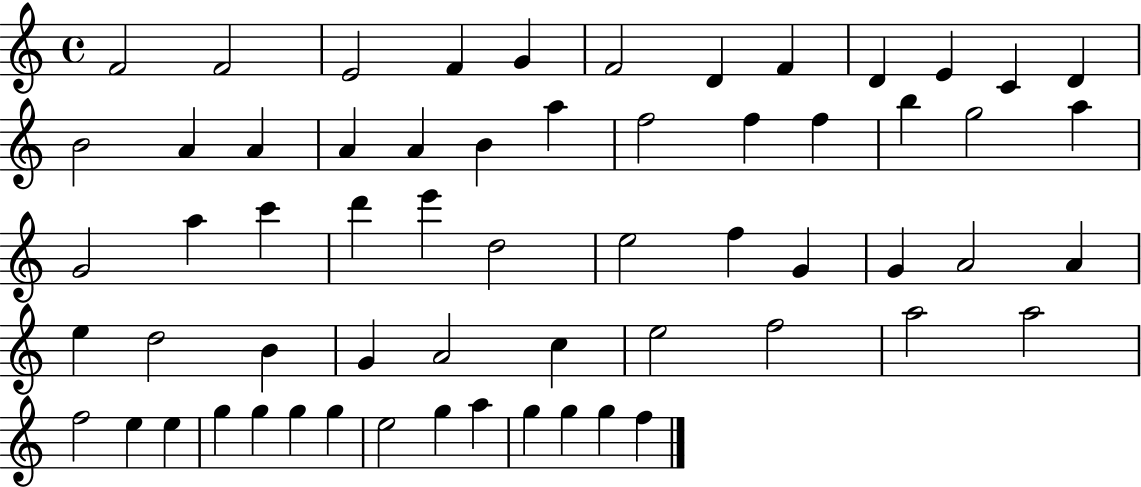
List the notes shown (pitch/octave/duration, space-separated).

F4/h F4/h E4/h F4/q G4/q F4/h D4/q F4/q D4/q E4/q C4/q D4/q B4/h A4/q A4/q A4/q A4/q B4/q A5/q F5/h F5/q F5/q B5/q G5/h A5/q G4/h A5/q C6/q D6/q E6/q D5/h E5/h F5/q G4/q G4/q A4/h A4/q E5/q D5/h B4/q G4/q A4/h C5/q E5/h F5/h A5/h A5/h F5/h E5/q E5/q G5/q G5/q G5/q G5/q E5/h G5/q A5/q G5/q G5/q G5/q F5/q